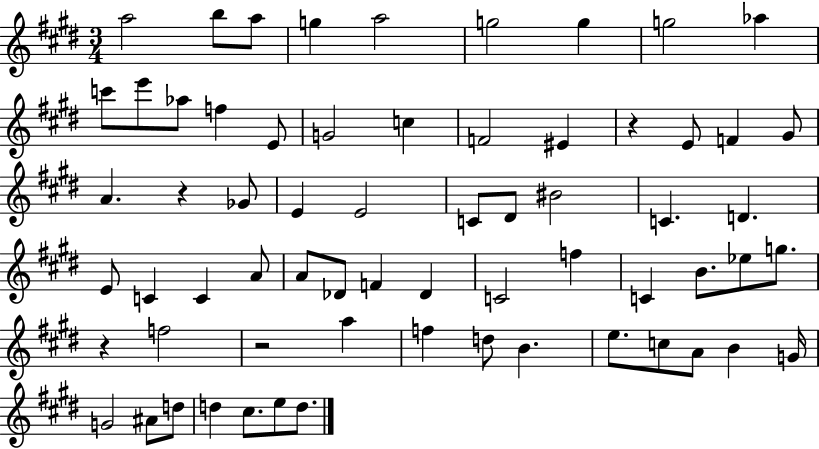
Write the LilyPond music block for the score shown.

{
  \clef treble
  \numericTimeSignature
  \time 3/4
  \key e \major
  a''2 b''8 a''8 | g''4 a''2 | g''2 g''4 | g''2 aes''4 | \break c'''8 e'''8 aes''8 f''4 e'8 | g'2 c''4 | f'2 eis'4 | r4 e'8 f'4 gis'8 | \break a'4. r4 ges'8 | e'4 e'2 | c'8 dis'8 bis'2 | c'4. d'4. | \break e'8 c'4 c'4 a'8 | a'8 des'8 f'4 des'4 | c'2 f''4 | c'4 b'8. ees''8 g''8. | \break r4 f''2 | r2 a''4 | f''4 d''8 b'4. | e''8. c''8 a'8 b'4 g'16 | \break g'2 ais'8 d''8 | d''4 cis''8. e''8 d''8. | \bar "|."
}